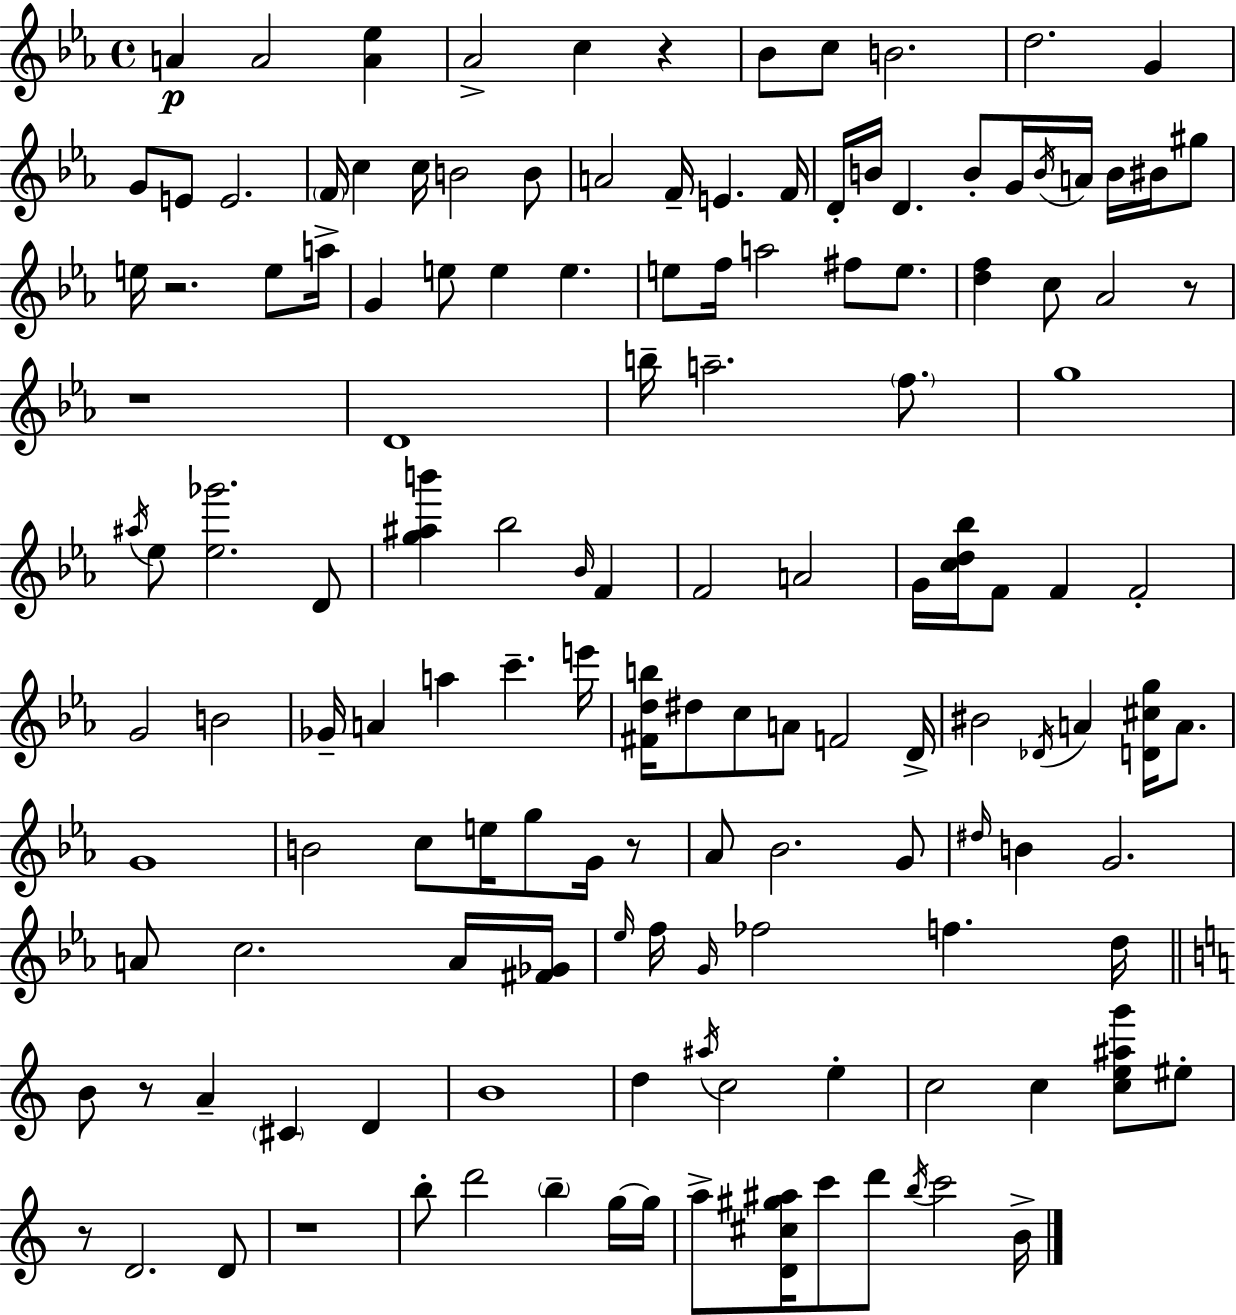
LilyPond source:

{
  \clef treble
  \time 4/4
  \defaultTimeSignature
  \key c \minor
  a'4\p a'2 <a' ees''>4 | aes'2-> c''4 r4 | bes'8 c''8 b'2. | d''2. g'4 | \break g'8 e'8 e'2. | \parenthesize f'16 c''4 c''16 b'2 b'8 | a'2 f'16-- e'4. f'16 | d'16-. b'16 d'4. b'8-. g'16 \acciaccatura { b'16 } a'16 b'16 bis'16 gis''8 | \break e''16 r2. e''8 a''16-> | g'4 e''8 e''4 e''4. | e''8 f''16 a''2 fis''8 e''8. | <d'' f''>4 c''8 aes'2 r8 | \break r1 | d'1 | b''16-- a''2.-- \parenthesize f''8. | g''1 | \break \acciaccatura { ais''16 } ees''8 <ees'' ges'''>2. d'8 | <g'' ais'' b'''>4 bes''2 \grace { bes'16 } f'4 | f'2 a'2 | g'16 <c'' d'' bes''>16 f'8 f'4 f'2-. | \break g'2 b'2 | ges'16-- a'4 a''4 c'''4.-- e'''16 | <fis' d'' b''>16 dis''8 c''8 a'8 f'2 d'16-> | bis'2 \acciaccatura { des'16 } a'4 <d' cis'' g''>16 a'8. | \break g'1 | b'2 c''8 e''16 g''8 g'16 r8 | aes'8 bes'2. g'8 | \grace { dis''16 } b'4 g'2. | \break a'8 c''2. a'16 <fis' ges'>16 | \grace { ees''16 } f''16 \grace { g'16 } fes''2 f''4. d''16 | \bar "||" \break \key c \major b'8 r8 a'4-- \parenthesize cis'4 d'4 | b'1 | d''4 \acciaccatura { ais''16 } c''2 e''4-. | c''2 c''4 <c'' e'' ais'' g'''>8 eis''8-. | \break r8 d'2. d'8 | r1 | b''8-. d'''2 \parenthesize b''4-- g''16~ g''16 | a''8-> <d' cis'' gis'' ais''>16 c'''8 d'''8 \acciaccatura { b''16 } c'''2 b'16-> | \break \bar "|."
}